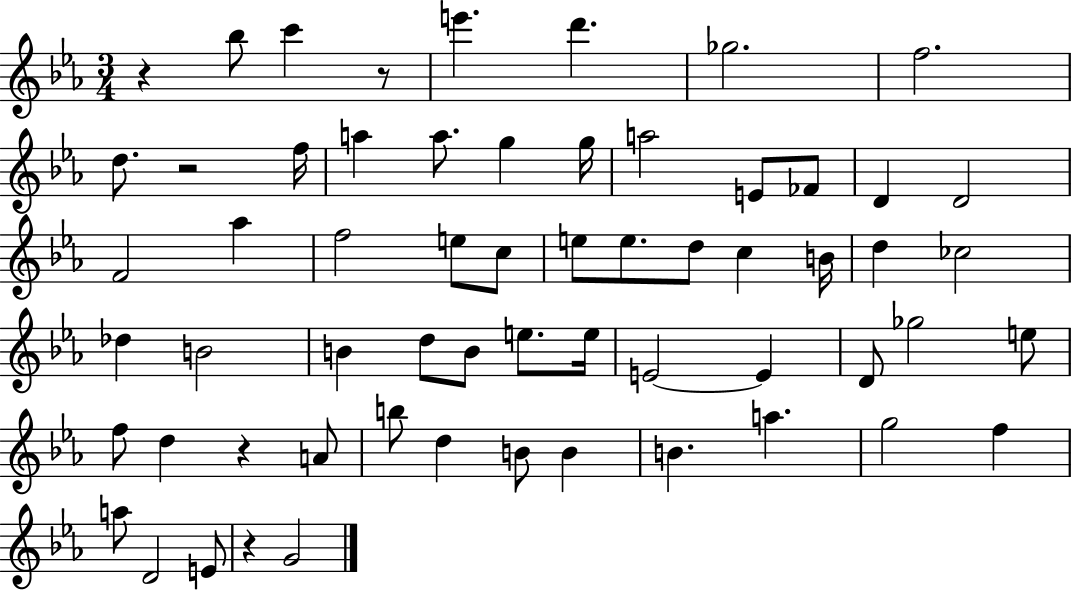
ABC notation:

X:1
T:
M:3/4
L:1/8
K:Eb
z2 b c'2 z | =e'3 d'3 | _g6 | f6 |
d3/2 z4 f/2 | =a2 =a3/2 g2 g/2 | =a4 =E _F | D2 D4 |
F4 a2 | f4 =e c | =e =e3/2 d c2 =B/2 | d2 _c4 |
_d2 =B4 | =B2 d =B =e3/2 =e/2 | =E4- =E2 | D _g4 =e |
f d2 z2 =A | =b d2 =B =B2 | =B3 =a3 | g4 f2 |
=a D4 =E | z2 G4 |]